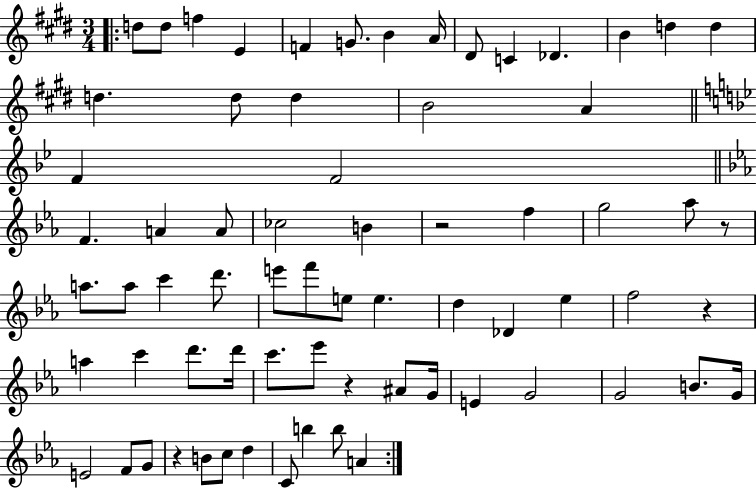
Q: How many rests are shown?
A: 5